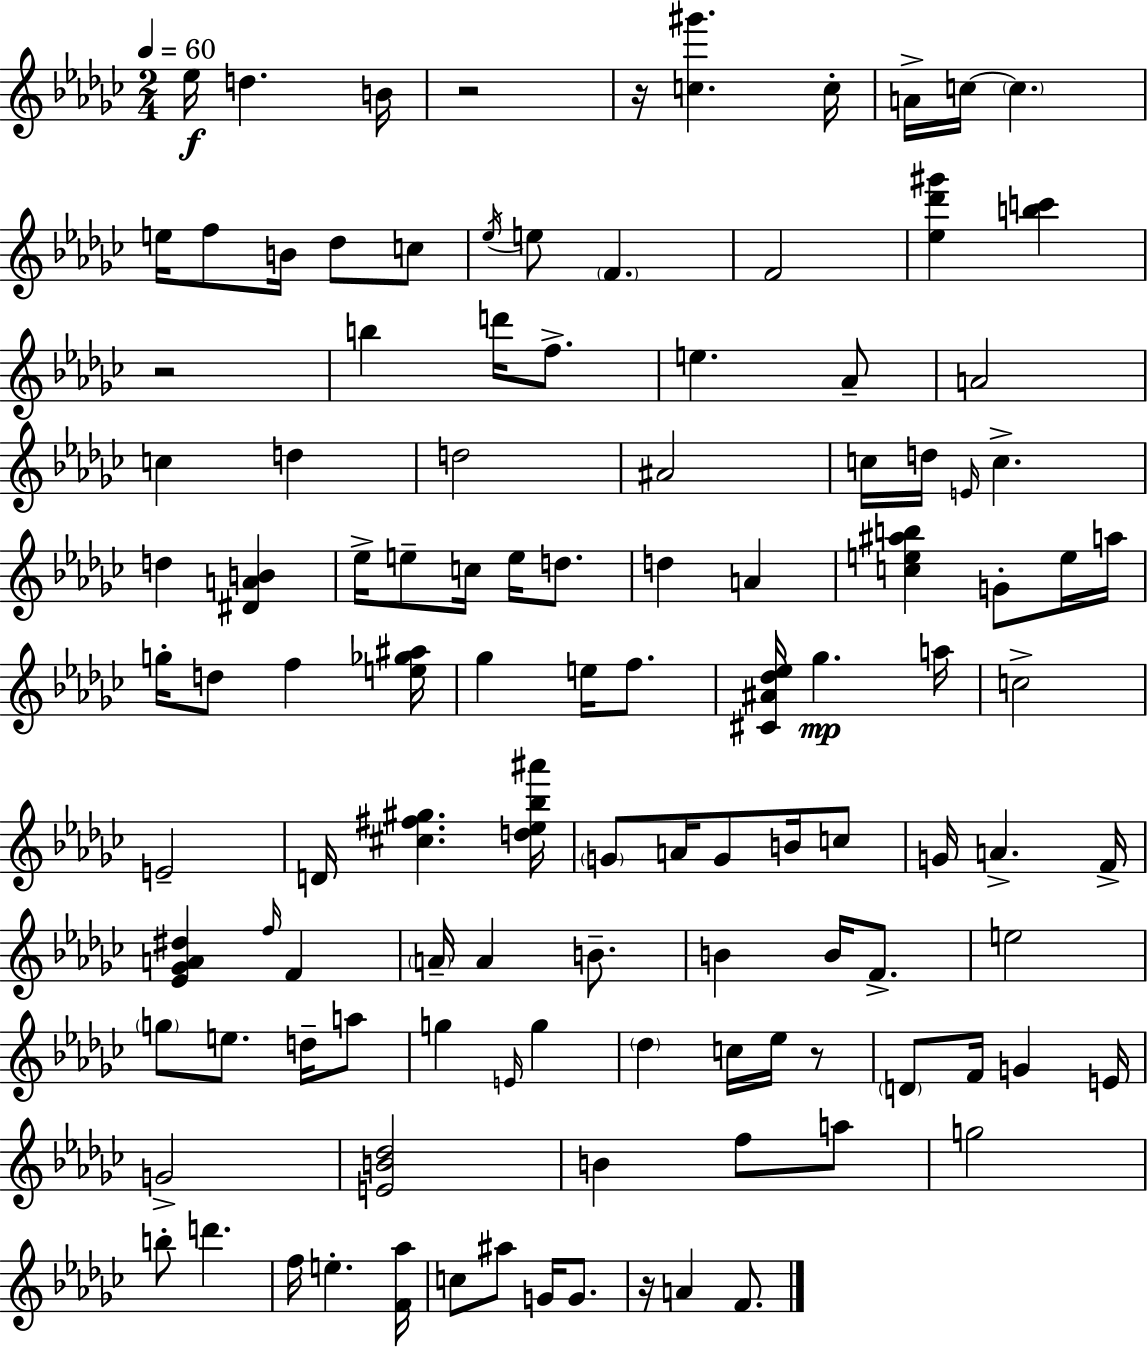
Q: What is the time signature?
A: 2/4